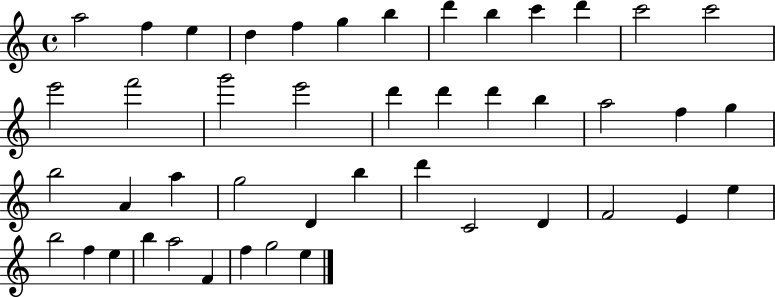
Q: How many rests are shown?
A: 0